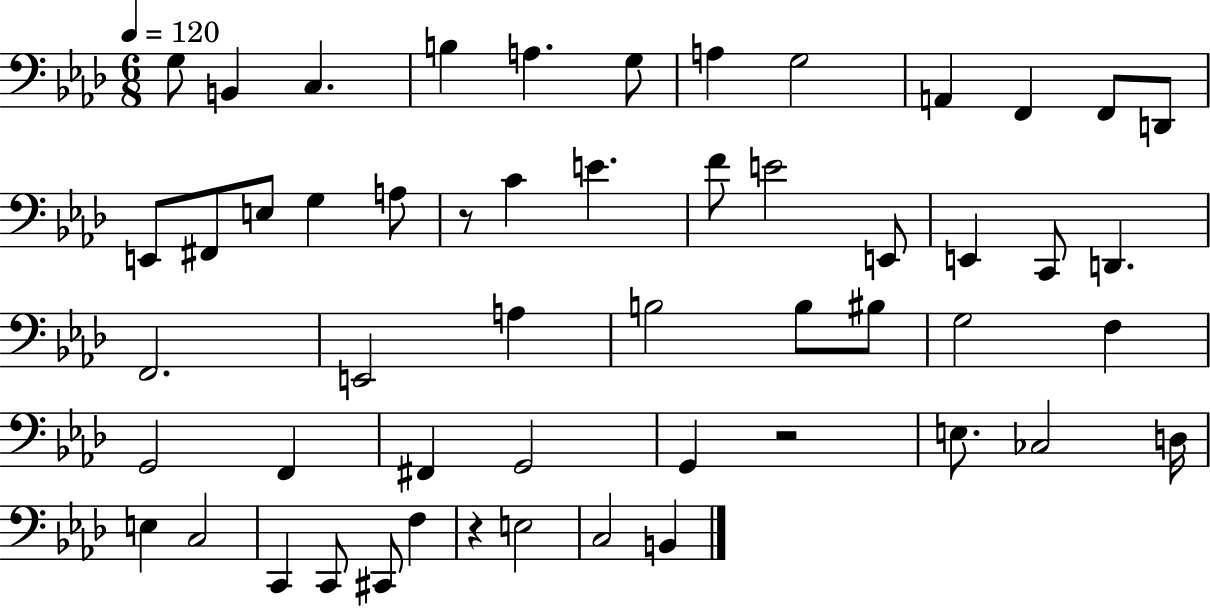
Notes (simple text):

G3/e B2/q C3/q. B3/q A3/q. G3/e A3/q G3/h A2/q F2/q F2/e D2/e E2/e F#2/e E3/e G3/q A3/e R/e C4/q E4/q. F4/e E4/h E2/e E2/q C2/e D2/q. F2/h. E2/h A3/q B3/h B3/e B#3/e G3/h F3/q G2/h F2/q F#2/q G2/h G2/q R/h E3/e. Cb3/h D3/s E3/q C3/h C2/q C2/e C#2/e F3/q R/q E3/h C3/h B2/q